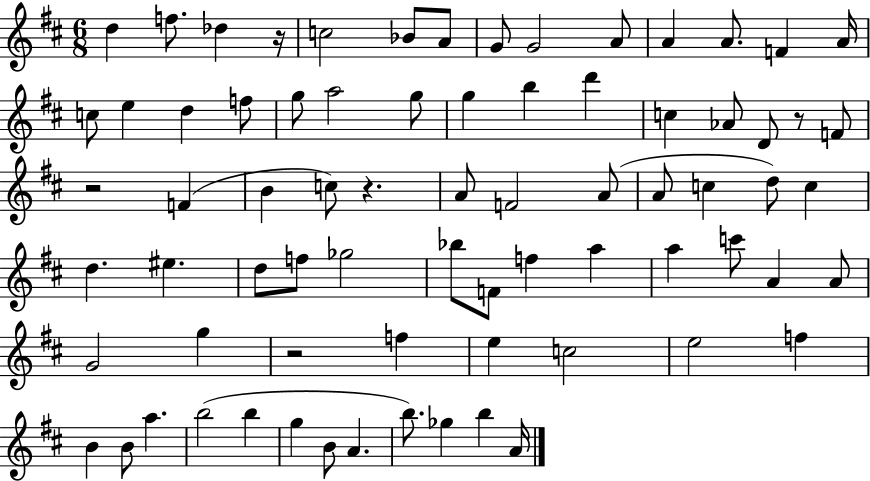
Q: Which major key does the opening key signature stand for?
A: D major